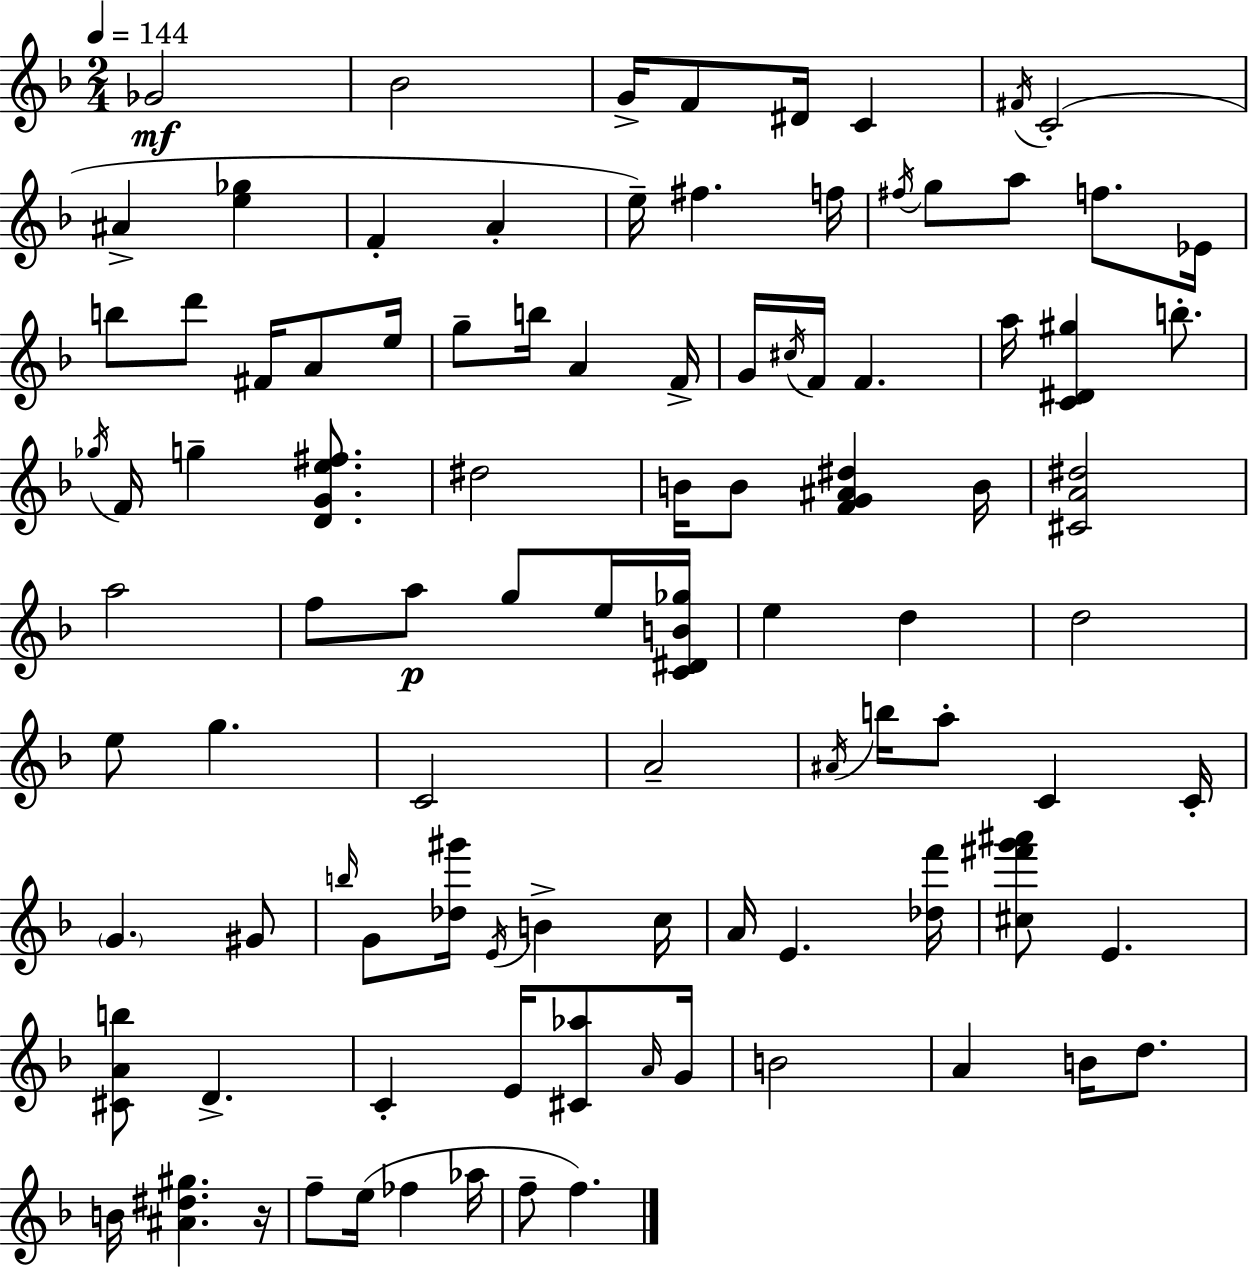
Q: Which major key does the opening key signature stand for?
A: F major